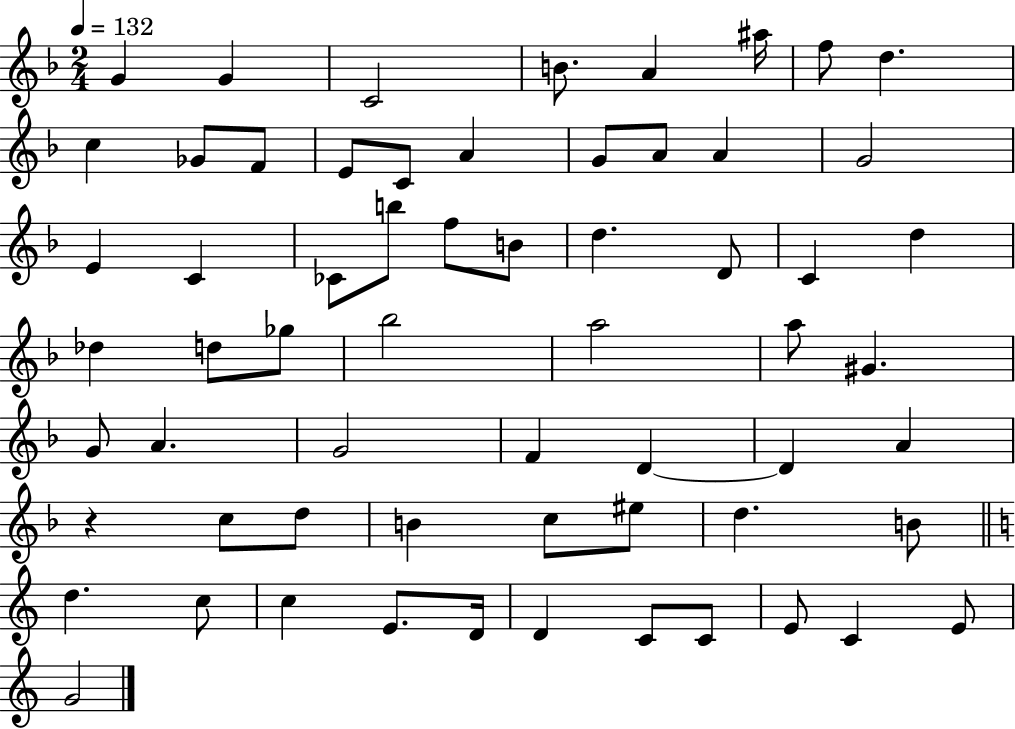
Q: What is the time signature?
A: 2/4